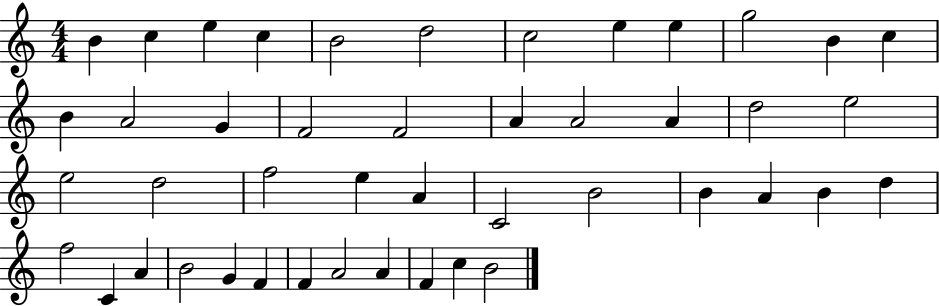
X:1
T:
M:4/4
L:1/8
K:C
B2 c2 e2 c2 | B4 d4 | c4 e2 e2 | g4 B2 c2 |
B2 A4 G2 | F4 F4 | A2 A4 A2 | d4 e4 |
e4 d4 | f4 e2 A2 | C4 B4 | B2 A2 B2 d2 |
f4 C2 A2 | B4 G2 F2 | F2 A4 A2 | F2 c2 B4 |]